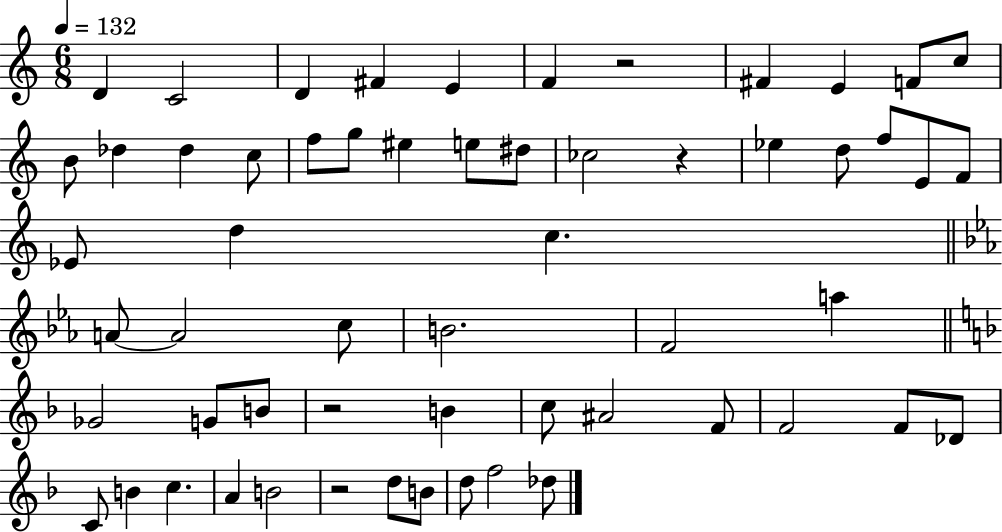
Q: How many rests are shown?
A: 4